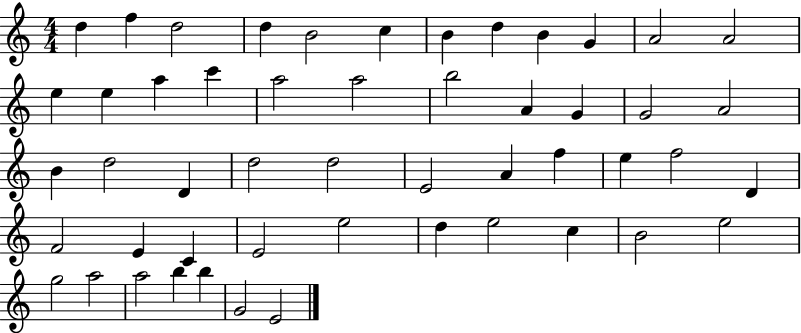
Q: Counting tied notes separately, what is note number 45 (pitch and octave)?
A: G5